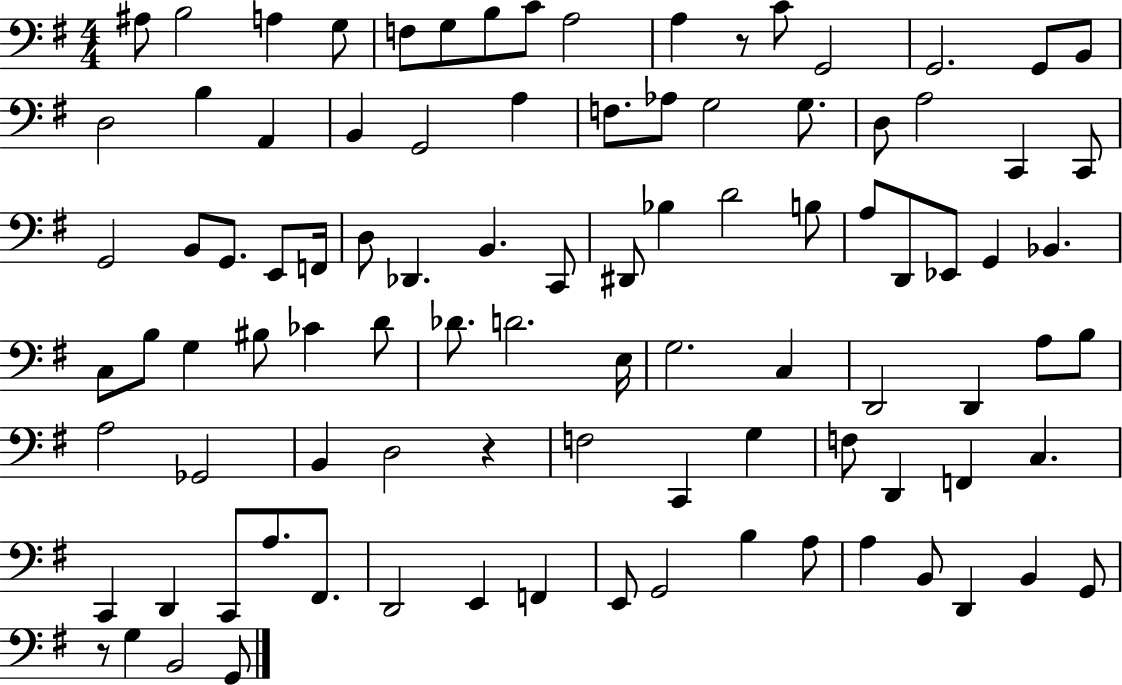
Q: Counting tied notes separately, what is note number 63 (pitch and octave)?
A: A3